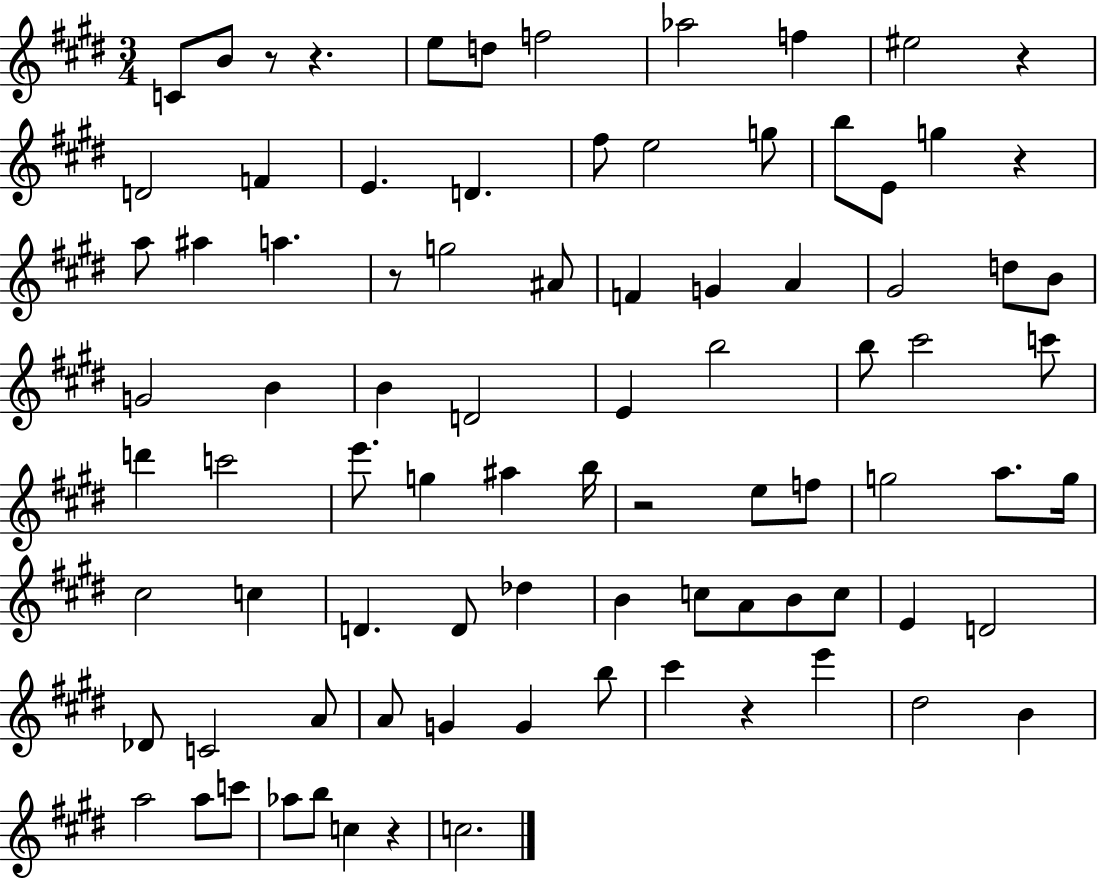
{
  \clef treble
  \numericTimeSignature
  \time 3/4
  \key e \major
  c'8 b'8 r8 r4. | e''8 d''8 f''2 | aes''2 f''4 | eis''2 r4 | \break d'2 f'4 | e'4. d'4. | fis''8 e''2 g''8 | b''8 e'8 g''4 r4 | \break a''8 ais''4 a''4. | r8 g''2 ais'8 | f'4 g'4 a'4 | gis'2 d''8 b'8 | \break g'2 b'4 | b'4 d'2 | e'4 b''2 | b''8 cis'''2 c'''8 | \break d'''4 c'''2 | e'''8. g''4 ais''4 b''16 | r2 e''8 f''8 | g''2 a''8. g''16 | \break cis''2 c''4 | d'4. d'8 des''4 | b'4 c''8 a'8 b'8 c''8 | e'4 d'2 | \break des'8 c'2 a'8 | a'8 g'4 g'4 b''8 | cis'''4 r4 e'''4 | dis''2 b'4 | \break a''2 a''8 c'''8 | aes''8 b''8 c''4 r4 | c''2. | \bar "|."
}